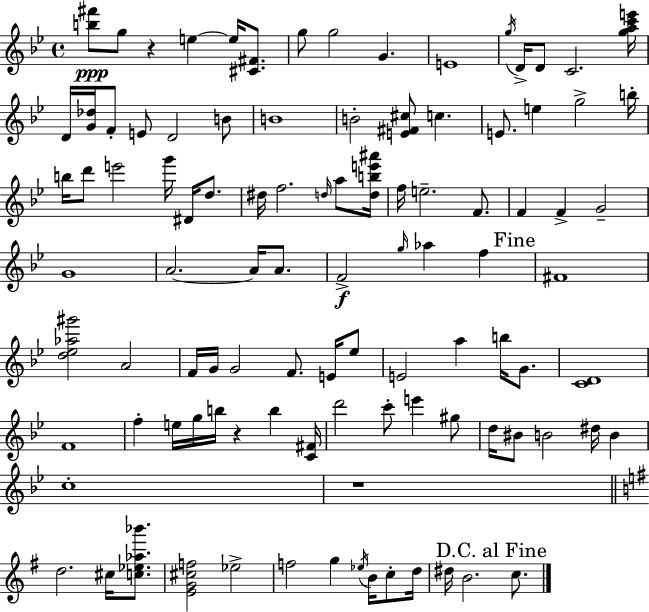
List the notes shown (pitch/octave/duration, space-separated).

[B5,F#6]/e G5/e R/q E5/q E5/s [C#4,F#4]/e. G5/e G5/h G4/q. E4/w {G5/s} D4/s D4/e C4/h. [G5,A5,C6,E6]/s D4/s [G4,Db5]/s F4/e E4/e D4/h B4/e B4/w B4/h [E4,F#4,C#5]/e C5/q. E4/e. E5/q G5/h B5/s B5/s D6/e E6/h G6/s D#4/s D5/e. D#5/s F5/h. {D5/s} A5/e [D5,B5,E6,A#6]/s F5/s E5/h. F4/e. F4/q F4/q G4/h G4/w A4/h. A4/s A4/e. F4/h {G5/s} Ab5/q F5/q F#4/w [D5,Eb5,Ab5,G#6]/h A4/h F4/s G4/s G4/h F4/e. E4/s Eb5/e E4/h A5/q B5/s G4/e. [C4,D4]/w F4/w F5/q E5/s G5/s B5/s R/q B5/q [C4,F#4]/s D6/h C6/e E6/q G#5/e D5/s B#4/e B4/h D#5/s B4/q C5/w R/w D5/h. C#5/s [C5,Eb5,Ab5,Bb6]/e. [E4,G4,C#5,F5]/h Eb5/h F5/h G5/q {Eb5/s} B4/s C5/e D5/s D#5/s B4/h. C5/e.